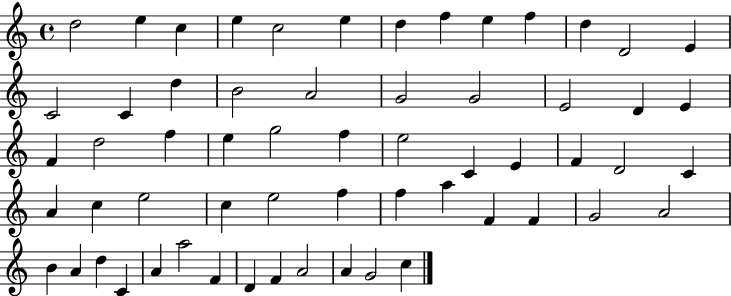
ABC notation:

X:1
T:
M:C
L:1/8
K:C
d4 e2 c2 | e2 c4 e2 | d2 f2 e2 f2 | d2 D4 E2 |
C4 C2 d2 | B4 A4 | G4 G4 | E4 D2 E2 |
F2 d4 f2 | e2 g4 f2 | e4 C2 E2 | F2 D4 C2 |
A2 c2 e4 | c2 e4 f2 | f2 a2 F2 F2 | G4 A4 |
B2 A2 d2 C2 | A2 a4 F2 | D2 F2 A4 | A2 G4 c2 |]